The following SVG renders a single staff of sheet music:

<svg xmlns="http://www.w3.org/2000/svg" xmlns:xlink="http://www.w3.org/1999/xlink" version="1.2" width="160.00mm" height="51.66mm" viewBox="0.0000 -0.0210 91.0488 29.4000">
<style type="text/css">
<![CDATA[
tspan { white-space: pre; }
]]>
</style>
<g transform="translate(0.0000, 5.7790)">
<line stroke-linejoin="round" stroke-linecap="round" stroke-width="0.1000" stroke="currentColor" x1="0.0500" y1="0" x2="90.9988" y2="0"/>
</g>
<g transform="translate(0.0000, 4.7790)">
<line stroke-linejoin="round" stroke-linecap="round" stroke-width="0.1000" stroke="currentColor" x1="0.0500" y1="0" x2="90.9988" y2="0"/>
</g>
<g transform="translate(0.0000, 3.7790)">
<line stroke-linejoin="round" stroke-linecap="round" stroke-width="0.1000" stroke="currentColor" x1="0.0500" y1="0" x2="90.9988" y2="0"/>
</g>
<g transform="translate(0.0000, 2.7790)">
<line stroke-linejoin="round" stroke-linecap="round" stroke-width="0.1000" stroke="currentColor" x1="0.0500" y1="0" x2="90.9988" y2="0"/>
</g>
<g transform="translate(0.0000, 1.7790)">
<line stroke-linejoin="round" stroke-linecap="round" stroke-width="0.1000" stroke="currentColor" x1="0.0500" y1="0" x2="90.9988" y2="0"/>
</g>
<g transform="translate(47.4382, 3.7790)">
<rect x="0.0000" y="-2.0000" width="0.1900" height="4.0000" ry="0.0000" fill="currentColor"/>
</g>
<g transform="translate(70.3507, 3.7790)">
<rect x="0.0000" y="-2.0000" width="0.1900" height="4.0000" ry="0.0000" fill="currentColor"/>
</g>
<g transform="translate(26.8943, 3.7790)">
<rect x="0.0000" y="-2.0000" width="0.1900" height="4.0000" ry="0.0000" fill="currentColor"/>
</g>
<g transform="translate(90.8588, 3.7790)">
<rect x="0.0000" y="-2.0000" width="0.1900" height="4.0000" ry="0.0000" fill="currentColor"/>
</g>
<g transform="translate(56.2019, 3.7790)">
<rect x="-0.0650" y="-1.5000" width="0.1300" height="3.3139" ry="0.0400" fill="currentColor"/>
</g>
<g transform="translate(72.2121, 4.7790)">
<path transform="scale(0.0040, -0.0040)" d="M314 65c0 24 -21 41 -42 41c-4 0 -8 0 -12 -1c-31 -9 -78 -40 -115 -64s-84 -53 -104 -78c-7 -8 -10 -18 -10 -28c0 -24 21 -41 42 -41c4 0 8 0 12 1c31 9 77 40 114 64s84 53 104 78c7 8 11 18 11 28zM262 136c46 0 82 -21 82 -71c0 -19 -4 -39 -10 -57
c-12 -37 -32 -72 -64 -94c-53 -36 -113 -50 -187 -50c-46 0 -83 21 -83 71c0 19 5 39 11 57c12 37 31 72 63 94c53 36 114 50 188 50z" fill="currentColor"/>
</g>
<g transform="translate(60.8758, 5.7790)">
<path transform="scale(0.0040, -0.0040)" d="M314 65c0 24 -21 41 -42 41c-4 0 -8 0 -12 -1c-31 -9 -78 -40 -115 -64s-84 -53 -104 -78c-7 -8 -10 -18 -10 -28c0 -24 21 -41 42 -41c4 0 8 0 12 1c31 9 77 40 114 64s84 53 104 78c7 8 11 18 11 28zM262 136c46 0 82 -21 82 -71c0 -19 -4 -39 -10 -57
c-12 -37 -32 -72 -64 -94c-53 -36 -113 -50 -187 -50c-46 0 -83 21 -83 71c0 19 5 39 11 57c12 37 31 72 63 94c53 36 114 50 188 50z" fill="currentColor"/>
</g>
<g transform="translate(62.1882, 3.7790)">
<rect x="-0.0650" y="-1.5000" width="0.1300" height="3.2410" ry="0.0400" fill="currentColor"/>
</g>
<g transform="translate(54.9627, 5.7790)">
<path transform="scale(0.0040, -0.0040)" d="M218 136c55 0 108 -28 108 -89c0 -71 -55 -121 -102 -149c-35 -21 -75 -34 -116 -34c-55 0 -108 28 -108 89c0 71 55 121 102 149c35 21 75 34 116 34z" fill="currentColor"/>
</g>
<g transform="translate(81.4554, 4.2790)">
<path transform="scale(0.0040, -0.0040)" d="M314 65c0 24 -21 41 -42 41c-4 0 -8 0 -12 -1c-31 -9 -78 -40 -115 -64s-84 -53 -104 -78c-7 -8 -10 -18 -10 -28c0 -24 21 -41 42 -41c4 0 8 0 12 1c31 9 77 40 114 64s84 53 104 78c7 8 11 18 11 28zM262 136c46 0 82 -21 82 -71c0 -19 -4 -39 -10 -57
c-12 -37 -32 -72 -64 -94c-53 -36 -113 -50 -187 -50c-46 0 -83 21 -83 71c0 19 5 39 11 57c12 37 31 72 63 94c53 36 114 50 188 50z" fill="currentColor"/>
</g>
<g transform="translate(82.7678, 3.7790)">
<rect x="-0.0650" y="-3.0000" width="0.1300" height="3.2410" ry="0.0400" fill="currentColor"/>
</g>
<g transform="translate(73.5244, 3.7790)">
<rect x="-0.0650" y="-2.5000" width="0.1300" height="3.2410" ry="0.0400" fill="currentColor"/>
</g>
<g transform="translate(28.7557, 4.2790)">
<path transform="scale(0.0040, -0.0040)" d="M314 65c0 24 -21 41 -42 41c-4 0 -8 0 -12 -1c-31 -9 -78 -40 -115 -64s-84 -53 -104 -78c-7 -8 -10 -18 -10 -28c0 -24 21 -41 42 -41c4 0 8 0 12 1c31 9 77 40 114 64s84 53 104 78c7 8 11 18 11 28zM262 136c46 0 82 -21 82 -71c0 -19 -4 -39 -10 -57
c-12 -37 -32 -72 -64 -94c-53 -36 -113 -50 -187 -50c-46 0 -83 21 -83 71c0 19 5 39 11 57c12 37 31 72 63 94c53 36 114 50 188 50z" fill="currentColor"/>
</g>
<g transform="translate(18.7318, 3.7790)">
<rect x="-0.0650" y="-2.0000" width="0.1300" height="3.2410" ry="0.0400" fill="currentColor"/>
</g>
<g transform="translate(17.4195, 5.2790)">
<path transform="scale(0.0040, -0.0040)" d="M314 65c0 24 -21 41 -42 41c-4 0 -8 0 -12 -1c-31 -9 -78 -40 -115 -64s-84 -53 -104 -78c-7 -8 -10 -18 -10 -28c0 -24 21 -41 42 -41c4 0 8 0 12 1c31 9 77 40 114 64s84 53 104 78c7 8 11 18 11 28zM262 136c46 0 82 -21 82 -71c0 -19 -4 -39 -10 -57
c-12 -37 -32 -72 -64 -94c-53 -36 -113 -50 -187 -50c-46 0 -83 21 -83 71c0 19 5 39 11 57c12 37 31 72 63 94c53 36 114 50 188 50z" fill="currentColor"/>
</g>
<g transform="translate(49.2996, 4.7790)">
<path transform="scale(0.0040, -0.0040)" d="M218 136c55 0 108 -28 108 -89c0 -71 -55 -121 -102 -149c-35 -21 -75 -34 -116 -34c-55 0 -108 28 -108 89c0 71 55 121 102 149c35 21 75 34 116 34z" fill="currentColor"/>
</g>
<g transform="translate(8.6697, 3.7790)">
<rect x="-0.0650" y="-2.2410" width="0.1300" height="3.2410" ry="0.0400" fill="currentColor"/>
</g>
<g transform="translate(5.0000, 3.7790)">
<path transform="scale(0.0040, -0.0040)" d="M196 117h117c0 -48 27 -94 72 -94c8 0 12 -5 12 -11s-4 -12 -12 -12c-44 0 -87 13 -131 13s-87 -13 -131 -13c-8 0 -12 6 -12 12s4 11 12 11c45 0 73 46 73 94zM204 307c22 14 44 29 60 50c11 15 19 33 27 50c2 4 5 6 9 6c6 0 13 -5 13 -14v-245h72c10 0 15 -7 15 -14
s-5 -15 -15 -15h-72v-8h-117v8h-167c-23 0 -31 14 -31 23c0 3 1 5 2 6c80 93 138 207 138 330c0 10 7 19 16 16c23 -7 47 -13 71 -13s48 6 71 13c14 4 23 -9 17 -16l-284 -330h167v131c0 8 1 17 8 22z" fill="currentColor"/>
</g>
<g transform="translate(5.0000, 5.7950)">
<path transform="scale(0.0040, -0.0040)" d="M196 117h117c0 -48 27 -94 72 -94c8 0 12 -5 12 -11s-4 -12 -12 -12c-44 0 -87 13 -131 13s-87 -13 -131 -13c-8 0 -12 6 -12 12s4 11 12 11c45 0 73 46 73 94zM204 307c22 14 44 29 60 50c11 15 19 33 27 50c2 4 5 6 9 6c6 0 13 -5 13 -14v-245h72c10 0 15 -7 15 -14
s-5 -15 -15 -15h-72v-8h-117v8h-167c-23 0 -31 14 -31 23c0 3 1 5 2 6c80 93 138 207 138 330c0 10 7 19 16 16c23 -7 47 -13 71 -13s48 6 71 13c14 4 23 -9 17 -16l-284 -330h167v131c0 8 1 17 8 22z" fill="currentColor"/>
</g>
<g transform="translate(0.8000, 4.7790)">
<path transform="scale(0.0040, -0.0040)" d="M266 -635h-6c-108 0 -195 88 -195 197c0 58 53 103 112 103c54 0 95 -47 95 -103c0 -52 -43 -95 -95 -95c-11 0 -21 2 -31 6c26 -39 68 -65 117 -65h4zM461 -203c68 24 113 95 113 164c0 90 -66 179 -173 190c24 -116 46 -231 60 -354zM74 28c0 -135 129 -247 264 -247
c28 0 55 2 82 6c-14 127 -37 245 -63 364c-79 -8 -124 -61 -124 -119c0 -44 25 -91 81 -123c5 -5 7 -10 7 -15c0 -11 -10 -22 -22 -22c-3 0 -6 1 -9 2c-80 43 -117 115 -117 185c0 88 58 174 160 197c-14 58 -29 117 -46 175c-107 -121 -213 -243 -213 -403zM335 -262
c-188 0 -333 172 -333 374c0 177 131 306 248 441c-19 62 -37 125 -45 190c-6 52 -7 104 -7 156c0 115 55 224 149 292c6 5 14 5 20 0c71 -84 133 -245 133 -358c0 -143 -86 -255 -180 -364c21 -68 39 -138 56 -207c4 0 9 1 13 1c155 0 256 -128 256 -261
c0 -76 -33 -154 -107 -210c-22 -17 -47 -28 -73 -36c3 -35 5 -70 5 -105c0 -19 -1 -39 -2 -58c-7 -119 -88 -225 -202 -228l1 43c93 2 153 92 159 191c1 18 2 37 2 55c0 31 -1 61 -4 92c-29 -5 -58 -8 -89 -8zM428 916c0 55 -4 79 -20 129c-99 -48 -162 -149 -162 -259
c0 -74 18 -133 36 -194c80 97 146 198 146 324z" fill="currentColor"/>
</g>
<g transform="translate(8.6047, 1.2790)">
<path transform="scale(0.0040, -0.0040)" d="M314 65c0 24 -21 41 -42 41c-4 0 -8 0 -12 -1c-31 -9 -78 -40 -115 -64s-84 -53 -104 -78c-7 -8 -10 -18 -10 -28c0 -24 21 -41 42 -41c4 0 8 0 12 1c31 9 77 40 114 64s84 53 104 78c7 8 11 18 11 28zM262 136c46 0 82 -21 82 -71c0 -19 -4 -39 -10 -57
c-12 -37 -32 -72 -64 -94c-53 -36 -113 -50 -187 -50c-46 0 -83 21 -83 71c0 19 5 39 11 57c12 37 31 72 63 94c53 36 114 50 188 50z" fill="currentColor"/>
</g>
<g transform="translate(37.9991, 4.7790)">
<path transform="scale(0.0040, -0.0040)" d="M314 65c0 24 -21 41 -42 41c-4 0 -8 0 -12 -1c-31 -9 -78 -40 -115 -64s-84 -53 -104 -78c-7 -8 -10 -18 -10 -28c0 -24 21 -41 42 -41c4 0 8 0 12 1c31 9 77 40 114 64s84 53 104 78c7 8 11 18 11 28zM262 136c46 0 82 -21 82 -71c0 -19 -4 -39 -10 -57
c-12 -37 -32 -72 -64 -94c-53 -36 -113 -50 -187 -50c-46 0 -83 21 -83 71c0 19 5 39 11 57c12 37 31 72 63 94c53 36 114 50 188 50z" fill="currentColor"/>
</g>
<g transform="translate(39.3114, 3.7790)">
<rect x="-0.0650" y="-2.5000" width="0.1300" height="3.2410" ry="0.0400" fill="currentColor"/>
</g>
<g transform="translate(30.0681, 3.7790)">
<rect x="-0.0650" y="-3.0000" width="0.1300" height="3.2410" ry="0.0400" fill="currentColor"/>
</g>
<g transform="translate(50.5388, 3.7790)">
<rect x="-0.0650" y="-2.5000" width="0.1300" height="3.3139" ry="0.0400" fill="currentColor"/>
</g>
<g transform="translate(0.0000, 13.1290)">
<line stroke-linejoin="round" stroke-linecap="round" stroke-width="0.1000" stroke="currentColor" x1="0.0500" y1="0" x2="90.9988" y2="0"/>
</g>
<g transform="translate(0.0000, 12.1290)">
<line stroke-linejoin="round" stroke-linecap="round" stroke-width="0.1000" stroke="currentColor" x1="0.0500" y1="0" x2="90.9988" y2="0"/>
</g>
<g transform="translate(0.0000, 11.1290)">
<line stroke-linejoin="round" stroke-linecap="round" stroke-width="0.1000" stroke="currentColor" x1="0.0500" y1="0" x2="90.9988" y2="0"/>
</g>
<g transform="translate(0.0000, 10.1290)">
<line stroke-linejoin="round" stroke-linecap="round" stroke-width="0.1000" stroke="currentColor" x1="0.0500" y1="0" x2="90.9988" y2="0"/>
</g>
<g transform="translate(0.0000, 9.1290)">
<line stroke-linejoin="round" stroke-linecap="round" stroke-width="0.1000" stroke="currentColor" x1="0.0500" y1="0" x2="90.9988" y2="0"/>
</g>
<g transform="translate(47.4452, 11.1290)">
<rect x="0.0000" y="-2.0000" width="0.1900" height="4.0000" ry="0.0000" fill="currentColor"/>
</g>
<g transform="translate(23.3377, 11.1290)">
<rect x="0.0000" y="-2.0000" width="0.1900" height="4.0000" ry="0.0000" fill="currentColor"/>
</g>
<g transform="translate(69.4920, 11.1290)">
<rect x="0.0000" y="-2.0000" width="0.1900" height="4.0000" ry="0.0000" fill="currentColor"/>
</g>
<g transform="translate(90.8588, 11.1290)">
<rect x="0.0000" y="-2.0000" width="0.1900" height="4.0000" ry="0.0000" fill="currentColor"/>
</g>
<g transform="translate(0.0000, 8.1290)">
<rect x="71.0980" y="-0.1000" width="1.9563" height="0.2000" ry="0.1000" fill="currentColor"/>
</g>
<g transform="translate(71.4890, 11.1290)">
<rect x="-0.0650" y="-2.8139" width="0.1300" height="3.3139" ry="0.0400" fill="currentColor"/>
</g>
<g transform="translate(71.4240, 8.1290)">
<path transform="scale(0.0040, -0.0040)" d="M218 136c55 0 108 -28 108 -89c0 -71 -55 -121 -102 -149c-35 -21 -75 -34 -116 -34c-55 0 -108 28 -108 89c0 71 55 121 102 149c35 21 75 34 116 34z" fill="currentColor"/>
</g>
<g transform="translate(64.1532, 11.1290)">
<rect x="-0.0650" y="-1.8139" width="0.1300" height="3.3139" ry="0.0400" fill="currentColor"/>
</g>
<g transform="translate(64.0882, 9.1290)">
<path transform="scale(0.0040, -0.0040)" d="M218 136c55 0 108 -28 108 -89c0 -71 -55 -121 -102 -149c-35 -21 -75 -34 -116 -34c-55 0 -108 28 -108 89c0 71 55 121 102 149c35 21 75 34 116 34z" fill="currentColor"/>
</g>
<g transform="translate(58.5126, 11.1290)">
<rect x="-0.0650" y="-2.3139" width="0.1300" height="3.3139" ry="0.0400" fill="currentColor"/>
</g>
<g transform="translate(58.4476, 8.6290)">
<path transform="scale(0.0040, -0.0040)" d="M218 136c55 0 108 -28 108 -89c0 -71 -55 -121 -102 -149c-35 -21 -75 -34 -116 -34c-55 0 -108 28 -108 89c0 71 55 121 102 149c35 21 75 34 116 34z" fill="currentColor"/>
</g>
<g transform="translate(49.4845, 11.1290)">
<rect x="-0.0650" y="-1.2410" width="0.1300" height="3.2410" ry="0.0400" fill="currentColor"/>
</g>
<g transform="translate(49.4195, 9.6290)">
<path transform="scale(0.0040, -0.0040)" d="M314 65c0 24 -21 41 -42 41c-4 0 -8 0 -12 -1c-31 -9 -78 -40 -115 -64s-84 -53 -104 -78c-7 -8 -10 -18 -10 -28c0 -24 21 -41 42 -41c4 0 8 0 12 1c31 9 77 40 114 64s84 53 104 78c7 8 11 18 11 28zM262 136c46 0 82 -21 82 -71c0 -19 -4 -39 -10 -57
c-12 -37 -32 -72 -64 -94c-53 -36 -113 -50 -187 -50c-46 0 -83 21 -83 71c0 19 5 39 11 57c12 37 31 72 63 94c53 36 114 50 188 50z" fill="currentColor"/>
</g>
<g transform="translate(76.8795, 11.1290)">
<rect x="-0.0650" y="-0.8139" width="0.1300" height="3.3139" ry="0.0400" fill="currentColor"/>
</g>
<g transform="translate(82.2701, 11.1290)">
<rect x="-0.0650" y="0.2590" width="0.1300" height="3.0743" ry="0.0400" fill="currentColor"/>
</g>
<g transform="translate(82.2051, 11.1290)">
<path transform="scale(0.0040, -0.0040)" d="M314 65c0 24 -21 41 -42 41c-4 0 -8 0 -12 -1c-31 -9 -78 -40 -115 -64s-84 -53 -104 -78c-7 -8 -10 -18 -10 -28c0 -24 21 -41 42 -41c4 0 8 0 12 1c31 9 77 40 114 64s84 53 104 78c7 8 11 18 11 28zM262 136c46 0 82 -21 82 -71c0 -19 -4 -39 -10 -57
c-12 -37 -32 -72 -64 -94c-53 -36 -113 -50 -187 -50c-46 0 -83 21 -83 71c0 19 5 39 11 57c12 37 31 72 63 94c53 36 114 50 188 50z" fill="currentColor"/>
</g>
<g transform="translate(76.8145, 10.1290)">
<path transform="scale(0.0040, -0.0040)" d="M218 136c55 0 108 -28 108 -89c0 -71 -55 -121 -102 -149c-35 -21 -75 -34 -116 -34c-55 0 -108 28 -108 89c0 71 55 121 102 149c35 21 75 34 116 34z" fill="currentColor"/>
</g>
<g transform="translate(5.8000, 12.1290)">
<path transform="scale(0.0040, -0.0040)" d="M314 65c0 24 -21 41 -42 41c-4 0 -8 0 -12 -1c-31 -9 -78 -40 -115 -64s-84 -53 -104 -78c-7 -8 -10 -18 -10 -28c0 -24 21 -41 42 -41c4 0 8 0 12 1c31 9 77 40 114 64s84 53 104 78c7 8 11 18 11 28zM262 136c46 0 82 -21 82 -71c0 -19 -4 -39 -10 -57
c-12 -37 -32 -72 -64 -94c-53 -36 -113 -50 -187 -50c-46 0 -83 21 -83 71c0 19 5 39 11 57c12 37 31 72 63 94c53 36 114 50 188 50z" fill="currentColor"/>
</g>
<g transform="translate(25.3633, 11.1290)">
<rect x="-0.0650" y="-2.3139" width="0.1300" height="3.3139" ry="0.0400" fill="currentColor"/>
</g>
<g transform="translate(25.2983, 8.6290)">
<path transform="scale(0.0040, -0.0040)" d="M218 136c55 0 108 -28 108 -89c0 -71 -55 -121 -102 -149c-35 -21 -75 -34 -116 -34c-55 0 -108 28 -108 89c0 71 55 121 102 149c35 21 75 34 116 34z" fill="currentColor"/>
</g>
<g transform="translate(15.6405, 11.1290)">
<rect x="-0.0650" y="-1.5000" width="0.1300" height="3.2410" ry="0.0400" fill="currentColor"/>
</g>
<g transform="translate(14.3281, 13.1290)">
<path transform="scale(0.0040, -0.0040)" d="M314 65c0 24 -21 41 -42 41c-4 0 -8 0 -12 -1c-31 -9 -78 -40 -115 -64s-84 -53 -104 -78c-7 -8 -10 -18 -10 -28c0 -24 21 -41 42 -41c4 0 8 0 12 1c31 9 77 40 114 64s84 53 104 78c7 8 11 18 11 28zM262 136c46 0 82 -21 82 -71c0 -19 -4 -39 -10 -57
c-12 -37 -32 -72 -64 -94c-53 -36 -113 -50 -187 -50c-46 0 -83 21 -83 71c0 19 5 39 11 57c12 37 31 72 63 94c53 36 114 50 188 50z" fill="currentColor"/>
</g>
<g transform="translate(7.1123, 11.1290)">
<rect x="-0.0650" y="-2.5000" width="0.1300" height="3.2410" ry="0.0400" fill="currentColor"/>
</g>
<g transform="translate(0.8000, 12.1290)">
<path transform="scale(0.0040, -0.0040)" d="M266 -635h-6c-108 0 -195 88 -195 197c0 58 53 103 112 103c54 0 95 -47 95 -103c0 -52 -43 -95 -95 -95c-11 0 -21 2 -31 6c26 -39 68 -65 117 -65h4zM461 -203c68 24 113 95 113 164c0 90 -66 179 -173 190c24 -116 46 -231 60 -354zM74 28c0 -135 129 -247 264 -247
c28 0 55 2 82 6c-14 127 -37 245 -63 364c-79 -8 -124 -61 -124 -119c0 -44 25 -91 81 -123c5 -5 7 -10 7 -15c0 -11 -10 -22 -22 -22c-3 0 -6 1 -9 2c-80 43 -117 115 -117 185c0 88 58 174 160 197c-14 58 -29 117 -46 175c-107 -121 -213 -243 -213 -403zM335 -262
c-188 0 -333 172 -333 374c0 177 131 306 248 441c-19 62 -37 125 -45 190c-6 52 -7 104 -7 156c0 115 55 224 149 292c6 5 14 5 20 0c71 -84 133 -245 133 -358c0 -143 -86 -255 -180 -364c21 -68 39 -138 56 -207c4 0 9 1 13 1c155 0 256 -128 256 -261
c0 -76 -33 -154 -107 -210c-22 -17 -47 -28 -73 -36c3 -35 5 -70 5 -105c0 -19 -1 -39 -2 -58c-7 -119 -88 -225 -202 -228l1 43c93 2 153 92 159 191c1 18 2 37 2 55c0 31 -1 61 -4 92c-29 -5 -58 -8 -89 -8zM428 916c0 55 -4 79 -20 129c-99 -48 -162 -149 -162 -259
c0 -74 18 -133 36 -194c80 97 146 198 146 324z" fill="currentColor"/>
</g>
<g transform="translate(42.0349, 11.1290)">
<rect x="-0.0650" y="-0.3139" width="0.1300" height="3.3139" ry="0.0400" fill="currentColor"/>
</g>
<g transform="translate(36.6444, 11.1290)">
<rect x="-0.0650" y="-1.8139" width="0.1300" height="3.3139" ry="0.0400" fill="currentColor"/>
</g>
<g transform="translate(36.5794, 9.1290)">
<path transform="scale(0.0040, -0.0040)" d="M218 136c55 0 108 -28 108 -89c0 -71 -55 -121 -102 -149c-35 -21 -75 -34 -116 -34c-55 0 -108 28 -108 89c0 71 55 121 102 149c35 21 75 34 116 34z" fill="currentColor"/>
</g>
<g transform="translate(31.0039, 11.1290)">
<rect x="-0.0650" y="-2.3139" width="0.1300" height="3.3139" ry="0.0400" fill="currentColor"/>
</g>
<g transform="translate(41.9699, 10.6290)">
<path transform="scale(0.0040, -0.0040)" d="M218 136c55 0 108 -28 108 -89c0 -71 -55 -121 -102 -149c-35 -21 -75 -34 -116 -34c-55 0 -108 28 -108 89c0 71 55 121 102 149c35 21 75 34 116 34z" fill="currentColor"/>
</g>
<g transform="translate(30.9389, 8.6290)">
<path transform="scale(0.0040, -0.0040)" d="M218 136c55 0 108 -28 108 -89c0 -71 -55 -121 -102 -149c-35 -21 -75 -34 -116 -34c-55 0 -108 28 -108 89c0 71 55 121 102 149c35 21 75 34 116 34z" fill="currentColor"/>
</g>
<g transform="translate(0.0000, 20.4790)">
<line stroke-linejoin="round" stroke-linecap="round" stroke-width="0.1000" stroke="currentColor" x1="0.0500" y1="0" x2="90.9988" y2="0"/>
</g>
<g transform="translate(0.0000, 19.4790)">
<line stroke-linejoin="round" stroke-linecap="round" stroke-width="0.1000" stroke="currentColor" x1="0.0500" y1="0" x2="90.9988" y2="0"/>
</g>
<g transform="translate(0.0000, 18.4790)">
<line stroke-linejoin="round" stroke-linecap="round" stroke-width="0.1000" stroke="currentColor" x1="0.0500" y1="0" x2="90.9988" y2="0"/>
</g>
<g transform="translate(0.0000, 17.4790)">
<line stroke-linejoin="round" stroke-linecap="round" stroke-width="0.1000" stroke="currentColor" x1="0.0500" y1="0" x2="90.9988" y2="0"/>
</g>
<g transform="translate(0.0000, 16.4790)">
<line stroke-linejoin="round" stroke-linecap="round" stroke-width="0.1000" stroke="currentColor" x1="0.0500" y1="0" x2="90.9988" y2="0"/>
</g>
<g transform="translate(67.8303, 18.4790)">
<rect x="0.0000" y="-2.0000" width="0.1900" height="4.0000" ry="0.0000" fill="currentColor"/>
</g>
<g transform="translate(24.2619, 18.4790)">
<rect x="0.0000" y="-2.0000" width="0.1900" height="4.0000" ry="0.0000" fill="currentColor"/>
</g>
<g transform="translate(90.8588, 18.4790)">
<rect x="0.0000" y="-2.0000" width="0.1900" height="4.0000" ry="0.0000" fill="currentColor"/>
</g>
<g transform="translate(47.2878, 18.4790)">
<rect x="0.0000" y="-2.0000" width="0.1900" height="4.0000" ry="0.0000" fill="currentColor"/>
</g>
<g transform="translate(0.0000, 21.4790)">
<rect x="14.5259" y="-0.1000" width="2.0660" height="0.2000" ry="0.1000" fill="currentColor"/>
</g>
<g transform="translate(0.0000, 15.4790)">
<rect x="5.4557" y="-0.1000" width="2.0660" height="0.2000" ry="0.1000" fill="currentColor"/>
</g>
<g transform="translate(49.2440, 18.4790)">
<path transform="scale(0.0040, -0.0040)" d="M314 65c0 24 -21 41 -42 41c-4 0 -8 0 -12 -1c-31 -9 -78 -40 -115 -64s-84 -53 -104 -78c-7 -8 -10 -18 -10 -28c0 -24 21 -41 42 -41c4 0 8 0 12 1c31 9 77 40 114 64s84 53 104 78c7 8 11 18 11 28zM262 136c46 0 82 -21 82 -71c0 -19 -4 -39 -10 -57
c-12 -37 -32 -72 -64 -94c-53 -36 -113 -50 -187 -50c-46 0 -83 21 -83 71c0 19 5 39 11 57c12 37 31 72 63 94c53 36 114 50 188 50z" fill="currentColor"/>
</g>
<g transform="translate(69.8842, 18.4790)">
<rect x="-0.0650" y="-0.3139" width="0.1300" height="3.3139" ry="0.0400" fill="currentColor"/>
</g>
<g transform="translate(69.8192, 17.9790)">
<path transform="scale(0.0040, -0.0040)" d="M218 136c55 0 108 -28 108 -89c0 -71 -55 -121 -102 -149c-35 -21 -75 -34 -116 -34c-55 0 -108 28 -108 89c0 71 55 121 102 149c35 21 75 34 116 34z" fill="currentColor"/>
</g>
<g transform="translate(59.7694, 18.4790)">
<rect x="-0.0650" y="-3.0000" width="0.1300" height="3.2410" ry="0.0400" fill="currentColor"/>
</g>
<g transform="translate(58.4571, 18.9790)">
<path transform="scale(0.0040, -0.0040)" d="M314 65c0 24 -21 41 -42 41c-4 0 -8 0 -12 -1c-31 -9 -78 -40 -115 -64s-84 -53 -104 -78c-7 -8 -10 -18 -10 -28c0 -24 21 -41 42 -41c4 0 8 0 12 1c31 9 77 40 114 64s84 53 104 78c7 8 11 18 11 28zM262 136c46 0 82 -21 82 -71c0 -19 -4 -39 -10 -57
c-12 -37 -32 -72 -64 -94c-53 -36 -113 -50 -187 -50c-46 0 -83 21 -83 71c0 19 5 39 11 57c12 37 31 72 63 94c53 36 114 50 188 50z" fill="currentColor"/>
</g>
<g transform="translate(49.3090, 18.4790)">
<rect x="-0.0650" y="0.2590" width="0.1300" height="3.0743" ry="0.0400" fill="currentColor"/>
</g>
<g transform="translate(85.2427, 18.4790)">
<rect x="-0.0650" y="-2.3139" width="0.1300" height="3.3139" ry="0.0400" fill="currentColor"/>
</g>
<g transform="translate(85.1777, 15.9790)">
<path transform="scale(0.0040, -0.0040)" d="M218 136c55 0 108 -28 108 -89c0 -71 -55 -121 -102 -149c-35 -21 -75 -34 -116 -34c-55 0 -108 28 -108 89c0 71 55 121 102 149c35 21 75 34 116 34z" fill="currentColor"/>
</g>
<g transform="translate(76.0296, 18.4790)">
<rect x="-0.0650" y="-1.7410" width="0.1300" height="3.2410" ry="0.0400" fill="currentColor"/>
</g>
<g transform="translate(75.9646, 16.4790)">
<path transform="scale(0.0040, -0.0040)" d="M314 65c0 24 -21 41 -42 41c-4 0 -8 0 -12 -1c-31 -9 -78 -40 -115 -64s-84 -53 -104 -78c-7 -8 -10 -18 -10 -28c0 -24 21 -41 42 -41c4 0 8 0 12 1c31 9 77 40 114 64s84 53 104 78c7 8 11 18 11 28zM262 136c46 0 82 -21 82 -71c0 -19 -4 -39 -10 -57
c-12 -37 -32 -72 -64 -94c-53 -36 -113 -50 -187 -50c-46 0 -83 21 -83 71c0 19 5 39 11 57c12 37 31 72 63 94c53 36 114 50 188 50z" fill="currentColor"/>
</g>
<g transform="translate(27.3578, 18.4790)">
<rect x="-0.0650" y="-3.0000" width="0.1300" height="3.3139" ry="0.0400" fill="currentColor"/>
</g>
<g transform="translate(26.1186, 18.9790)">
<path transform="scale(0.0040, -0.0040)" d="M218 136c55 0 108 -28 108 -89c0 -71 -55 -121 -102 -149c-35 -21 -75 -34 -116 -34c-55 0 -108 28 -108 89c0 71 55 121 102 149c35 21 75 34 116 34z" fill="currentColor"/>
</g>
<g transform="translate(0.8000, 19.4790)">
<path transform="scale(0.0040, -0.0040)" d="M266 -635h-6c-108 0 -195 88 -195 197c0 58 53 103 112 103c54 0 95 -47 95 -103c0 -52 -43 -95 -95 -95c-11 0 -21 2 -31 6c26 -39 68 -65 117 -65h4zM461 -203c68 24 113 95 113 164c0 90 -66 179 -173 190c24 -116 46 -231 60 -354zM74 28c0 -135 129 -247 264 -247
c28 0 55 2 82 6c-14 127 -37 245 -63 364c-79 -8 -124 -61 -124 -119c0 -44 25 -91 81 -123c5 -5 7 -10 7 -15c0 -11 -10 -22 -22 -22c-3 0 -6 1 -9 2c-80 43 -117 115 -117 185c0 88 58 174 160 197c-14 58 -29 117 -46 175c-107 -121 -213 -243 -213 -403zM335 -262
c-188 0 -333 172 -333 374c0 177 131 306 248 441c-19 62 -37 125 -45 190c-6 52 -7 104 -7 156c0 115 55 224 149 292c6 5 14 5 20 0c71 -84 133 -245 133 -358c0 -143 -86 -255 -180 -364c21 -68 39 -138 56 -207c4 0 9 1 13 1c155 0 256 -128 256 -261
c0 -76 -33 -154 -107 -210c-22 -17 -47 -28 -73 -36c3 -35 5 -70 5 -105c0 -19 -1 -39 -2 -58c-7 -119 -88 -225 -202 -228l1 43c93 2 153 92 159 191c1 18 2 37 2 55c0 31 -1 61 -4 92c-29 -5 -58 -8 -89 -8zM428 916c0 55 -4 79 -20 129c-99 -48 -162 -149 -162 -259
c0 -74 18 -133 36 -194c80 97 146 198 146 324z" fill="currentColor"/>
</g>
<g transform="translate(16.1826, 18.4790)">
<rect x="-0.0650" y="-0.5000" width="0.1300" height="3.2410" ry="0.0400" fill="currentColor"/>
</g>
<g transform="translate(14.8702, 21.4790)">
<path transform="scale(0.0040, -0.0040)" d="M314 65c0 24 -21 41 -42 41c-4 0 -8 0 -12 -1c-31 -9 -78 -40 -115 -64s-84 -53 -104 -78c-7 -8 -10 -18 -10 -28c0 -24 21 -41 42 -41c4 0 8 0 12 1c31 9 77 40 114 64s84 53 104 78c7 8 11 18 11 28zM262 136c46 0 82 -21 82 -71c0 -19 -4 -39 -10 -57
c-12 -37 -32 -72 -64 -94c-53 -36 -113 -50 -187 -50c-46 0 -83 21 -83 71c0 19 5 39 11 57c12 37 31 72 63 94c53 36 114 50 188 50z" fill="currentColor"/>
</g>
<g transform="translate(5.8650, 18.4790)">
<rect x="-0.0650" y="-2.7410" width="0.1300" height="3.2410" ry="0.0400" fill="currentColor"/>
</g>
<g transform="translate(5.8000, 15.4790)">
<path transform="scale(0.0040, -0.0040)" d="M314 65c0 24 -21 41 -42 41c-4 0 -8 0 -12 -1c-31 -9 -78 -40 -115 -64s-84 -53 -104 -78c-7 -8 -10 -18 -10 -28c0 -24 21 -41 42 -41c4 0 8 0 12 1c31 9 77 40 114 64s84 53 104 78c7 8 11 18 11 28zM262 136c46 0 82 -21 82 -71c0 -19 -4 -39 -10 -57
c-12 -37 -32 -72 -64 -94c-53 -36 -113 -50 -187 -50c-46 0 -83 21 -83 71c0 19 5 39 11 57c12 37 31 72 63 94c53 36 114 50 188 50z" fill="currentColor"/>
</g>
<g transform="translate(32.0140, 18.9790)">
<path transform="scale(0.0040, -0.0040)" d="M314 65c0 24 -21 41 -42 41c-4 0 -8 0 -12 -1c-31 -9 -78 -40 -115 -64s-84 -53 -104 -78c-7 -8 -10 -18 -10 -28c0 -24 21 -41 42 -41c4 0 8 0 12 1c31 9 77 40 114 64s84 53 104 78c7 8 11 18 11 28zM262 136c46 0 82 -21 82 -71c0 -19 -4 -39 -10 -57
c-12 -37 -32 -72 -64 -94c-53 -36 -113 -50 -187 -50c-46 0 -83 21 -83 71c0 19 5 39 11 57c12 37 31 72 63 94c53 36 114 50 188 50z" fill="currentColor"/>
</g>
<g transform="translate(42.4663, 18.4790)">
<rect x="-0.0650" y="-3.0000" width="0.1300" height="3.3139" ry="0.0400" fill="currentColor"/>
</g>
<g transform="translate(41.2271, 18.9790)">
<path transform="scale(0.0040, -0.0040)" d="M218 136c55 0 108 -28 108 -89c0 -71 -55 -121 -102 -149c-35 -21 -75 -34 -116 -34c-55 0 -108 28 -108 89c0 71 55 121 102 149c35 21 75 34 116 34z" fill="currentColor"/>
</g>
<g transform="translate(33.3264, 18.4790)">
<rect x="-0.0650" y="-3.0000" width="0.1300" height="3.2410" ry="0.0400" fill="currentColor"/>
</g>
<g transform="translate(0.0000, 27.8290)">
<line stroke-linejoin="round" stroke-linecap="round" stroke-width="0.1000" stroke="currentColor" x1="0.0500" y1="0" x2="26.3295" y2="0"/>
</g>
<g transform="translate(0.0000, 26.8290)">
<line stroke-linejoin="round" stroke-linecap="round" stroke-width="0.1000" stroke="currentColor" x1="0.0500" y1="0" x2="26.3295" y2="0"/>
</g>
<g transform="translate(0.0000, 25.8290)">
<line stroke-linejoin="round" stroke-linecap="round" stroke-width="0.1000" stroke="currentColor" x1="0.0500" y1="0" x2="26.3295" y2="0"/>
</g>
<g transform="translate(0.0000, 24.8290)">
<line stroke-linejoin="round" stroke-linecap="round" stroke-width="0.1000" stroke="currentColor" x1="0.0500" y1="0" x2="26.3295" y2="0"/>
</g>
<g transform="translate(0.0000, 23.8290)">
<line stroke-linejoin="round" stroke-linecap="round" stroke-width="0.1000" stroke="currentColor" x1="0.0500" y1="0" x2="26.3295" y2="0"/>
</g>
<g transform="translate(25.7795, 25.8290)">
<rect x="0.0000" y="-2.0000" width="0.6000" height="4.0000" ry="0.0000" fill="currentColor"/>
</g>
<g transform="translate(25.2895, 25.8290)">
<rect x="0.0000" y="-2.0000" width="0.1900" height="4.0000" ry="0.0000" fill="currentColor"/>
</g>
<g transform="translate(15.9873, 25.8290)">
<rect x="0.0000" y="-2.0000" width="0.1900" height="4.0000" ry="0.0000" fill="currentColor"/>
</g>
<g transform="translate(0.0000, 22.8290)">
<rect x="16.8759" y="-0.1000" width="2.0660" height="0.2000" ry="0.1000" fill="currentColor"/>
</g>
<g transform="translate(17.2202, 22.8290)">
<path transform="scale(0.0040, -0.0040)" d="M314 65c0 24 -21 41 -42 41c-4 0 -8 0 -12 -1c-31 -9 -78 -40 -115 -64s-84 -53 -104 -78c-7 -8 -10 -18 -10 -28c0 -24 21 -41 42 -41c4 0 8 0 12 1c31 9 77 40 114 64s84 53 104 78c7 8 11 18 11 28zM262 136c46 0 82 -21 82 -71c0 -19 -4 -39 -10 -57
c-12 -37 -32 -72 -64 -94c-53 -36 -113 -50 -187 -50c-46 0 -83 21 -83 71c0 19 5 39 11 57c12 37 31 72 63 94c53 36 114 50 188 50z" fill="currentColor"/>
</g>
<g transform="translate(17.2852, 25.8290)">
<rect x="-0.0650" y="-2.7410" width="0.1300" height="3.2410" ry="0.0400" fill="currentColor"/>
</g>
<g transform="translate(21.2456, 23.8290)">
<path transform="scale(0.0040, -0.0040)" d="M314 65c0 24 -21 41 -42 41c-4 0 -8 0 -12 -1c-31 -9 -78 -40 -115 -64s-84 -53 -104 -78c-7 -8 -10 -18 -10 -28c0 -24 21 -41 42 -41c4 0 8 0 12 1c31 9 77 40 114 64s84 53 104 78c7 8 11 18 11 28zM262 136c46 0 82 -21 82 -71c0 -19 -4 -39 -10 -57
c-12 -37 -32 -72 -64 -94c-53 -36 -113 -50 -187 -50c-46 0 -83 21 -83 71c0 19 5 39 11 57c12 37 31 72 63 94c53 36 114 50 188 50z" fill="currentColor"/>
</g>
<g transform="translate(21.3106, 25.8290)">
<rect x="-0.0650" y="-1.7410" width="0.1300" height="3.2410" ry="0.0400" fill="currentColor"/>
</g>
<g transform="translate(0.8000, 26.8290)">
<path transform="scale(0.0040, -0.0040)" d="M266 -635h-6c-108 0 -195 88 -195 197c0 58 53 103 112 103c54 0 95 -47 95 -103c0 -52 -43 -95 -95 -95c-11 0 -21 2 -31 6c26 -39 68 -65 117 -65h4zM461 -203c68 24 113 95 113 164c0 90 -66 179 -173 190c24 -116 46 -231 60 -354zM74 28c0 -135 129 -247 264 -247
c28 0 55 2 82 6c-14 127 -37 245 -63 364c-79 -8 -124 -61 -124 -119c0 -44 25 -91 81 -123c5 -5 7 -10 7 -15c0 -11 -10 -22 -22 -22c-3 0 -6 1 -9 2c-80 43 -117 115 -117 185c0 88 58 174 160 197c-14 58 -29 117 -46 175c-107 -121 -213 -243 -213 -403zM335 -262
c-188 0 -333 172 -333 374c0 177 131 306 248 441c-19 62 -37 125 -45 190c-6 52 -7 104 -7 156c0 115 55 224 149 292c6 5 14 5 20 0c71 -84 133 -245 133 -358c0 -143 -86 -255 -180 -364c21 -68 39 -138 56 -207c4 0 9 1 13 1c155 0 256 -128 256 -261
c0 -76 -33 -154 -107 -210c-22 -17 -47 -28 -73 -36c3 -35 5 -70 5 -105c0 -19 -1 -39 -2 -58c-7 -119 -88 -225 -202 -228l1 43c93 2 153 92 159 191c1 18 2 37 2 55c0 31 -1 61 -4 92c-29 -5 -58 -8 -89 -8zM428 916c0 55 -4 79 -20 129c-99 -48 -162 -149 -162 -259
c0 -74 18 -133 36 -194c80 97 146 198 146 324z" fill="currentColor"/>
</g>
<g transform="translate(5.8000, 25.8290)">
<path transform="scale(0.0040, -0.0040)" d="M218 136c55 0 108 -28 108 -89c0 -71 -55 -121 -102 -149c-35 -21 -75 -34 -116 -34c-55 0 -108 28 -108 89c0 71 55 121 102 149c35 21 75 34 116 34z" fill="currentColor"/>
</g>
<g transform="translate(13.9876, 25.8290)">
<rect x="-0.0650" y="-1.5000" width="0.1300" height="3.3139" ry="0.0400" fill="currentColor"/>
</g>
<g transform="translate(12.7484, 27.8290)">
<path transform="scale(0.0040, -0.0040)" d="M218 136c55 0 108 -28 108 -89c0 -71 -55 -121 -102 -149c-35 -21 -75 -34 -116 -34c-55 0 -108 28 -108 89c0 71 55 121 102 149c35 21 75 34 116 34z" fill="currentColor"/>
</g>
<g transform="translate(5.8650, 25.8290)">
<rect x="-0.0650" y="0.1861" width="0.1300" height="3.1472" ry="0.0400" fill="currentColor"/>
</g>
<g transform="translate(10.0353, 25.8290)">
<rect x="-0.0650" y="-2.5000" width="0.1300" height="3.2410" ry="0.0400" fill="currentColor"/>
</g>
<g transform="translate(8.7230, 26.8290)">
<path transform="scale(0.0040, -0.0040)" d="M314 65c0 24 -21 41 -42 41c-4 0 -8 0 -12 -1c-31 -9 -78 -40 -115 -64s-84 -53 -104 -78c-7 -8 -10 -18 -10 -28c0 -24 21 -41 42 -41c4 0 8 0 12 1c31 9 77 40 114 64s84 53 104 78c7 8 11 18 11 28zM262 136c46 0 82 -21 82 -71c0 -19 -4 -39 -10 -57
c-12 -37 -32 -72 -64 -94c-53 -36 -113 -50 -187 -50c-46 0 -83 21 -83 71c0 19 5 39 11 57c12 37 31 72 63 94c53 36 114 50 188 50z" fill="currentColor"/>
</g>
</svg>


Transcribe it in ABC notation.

X:1
T:
M:4/4
L:1/8
K:C
g4 F4 | A4 G4 | G2 E2 E4 | G4 A4 |
G4 E4 | g2 g2 f2 c2 | e4 g2 f2 | a2 d2 B4 |
a4 C4 | A2 A4 A2 | B4 A4 | c2 f4 g2 |
B2 G4 E2 | a4 f4 |]